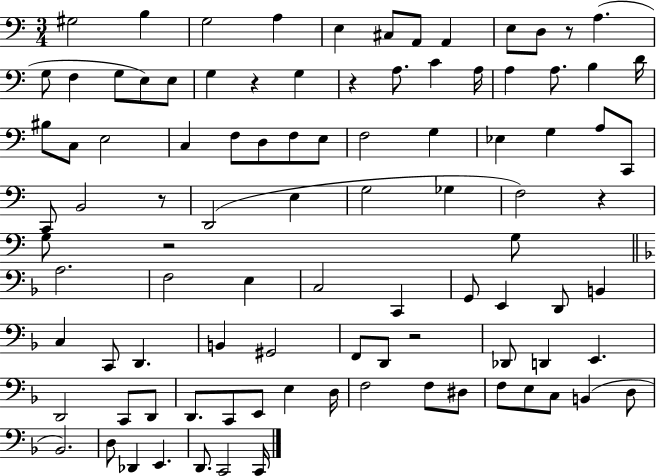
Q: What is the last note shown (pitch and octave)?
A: C2